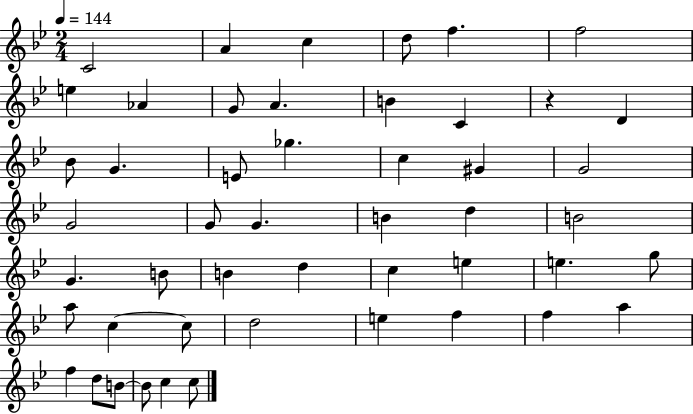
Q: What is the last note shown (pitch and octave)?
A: C5